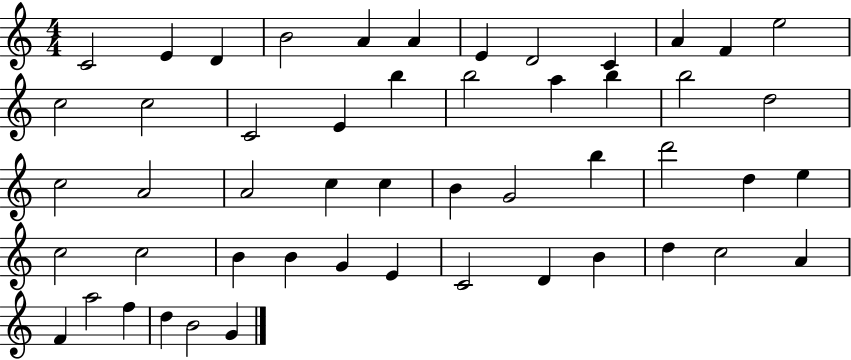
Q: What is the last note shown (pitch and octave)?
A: G4